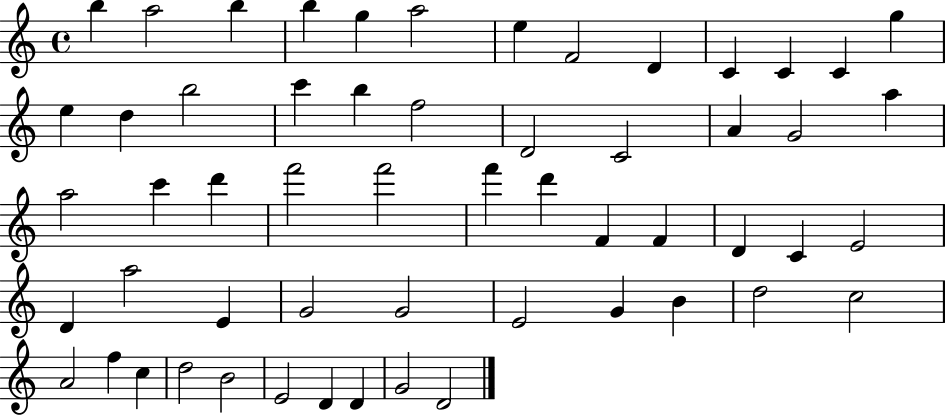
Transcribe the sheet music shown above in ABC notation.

X:1
T:
M:C
L:1/8
K:C
b2 a4 b2 | b2 g2 a4 | e2 F4 D2 | C2 C2 C2 g2 |
e2 d2 b4 | c'2 b2 f4 | D4 C4 | A2 G4 a2 |
a4 c'2 d'2 | f'4 f'4 | f'2 d'2 F2 F2 | D2 C2 E4 |
D2 a4 E2 | G4 G4 | E4 G2 B2 | d4 c4 |
A4 f2 c2 | d4 B4 | E4 D2 D2 | G4 D4 |]